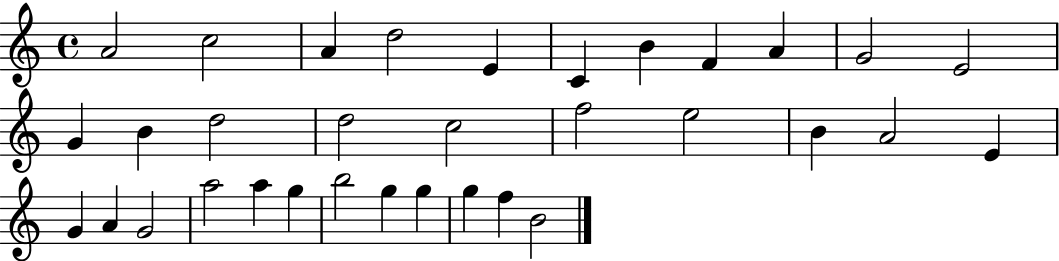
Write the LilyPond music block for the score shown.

{
  \clef treble
  \time 4/4
  \defaultTimeSignature
  \key c \major
  a'2 c''2 | a'4 d''2 e'4 | c'4 b'4 f'4 a'4 | g'2 e'2 | \break g'4 b'4 d''2 | d''2 c''2 | f''2 e''2 | b'4 a'2 e'4 | \break g'4 a'4 g'2 | a''2 a''4 g''4 | b''2 g''4 g''4 | g''4 f''4 b'2 | \break \bar "|."
}